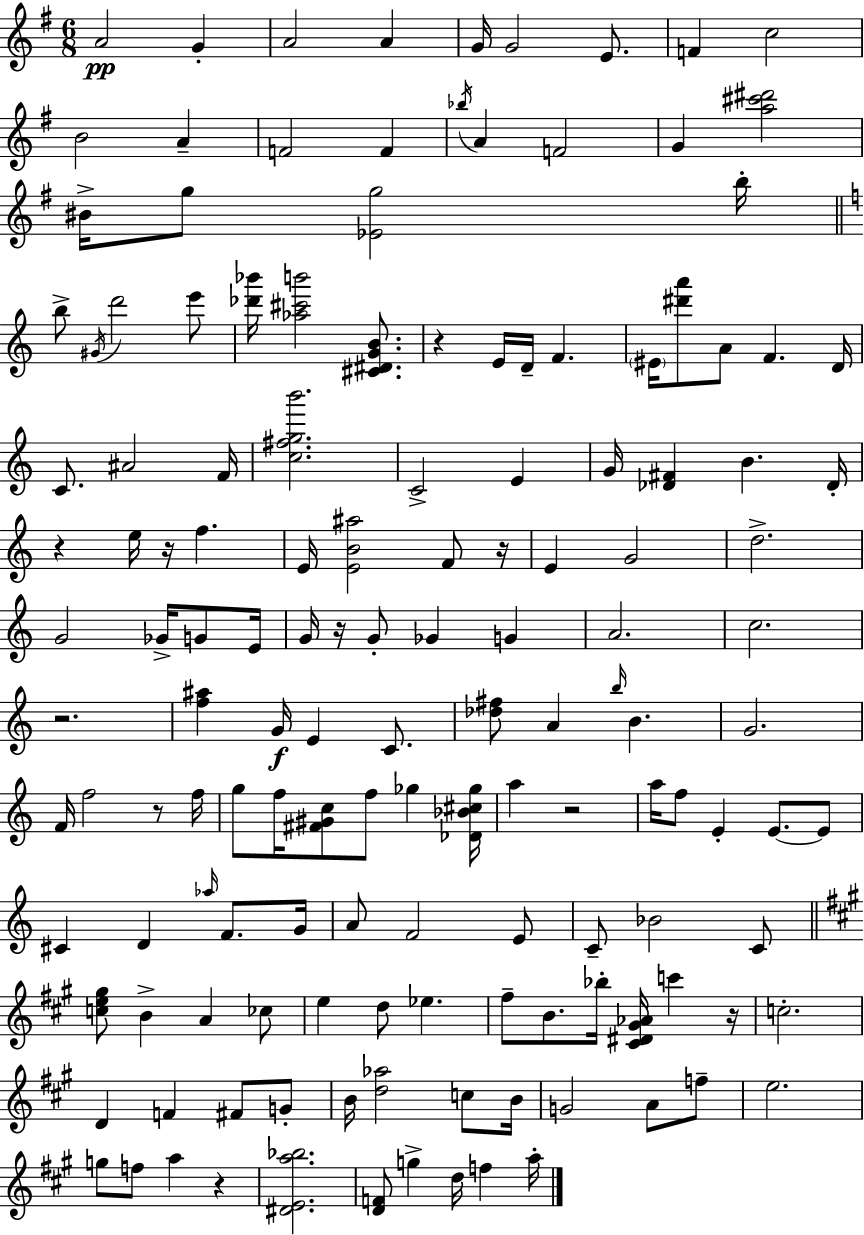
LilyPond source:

{
  \clef treble
  \numericTimeSignature
  \time 6/8
  \key g \major
  a'2\pp g'4-. | a'2 a'4 | g'16 g'2 e'8. | f'4 c''2 | \break b'2 a'4-- | f'2 f'4 | \acciaccatura { bes''16 } a'4 f'2 | g'4 <a'' cis''' dis'''>2 | \break bis'16-> g''8 <ees' g''>2 b''16-. | \bar "||" \break \key a \minor b''8-> \acciaccatura { gis'16 } d'''2 e'''8 | <des''' bes'''>16 <aes'' cis''' b'''>2 <cis' dis' g' b'>8. | r4 e'16 d'16-- f'4. | \parenthesize eis'16 <dis''' a'''>8 a'8 f'4. d'16 | \break c'8. ais'2 f'16 | <c'' fis'' g'' b'''>2. | c'2-> e'4 | g'16 <des' fis'>4 b'4. des'16-. | \break r4 e''16 r16 f''4. | e'16 <e' b' ais''>2 f'8 r16 | e'4 g'2 | d''2.-> | \break g'2 ges'16-> g'8 e'16 | g'16 r16 g'8-. ges'4 g'4 | a'2. | c''2. | \break r2. | <f'' ais''>4 g'16\f e'4 c'8. | <des'' fis''>8 a'4 \grace { b''16 } b'4. | g'2. | \break f'16 f''2 r8 f''16 | g''8 f''16 <fis' gis' c''>8 f''8 ges''4 <des' bes' cis'' ges''>16 | a''4 r2 | a''16 f''8 e'4-. e'8.~ e'8 | \break cis'4 d'4 \grace { aes''16 } f'8. g'16 | a'8 f'2 e'8 | c'8-- bes'2 c'8 | \bar "||" \break \key a \major <c'' e'' gis''>8 b'4-> a'4 ces''8 | e''4 d''8 ees''4. | fis''8-- b'8. bes''16-. <cis' dis' gis' aes'>16 c'''4 r16 | c''2.-. | \break d'4 f'4 fis'8 g'8-. | b'16 <d'' aes''>2 c''8 b'16 | g'2 a'8 f''8-- | e''2. | \break g''8 f''8 a''4 r4 | <dis' e' a'' bes''>2. | <d' f'>8 g''4-> d''16 f''4 a''16-. | \bar "|."
}